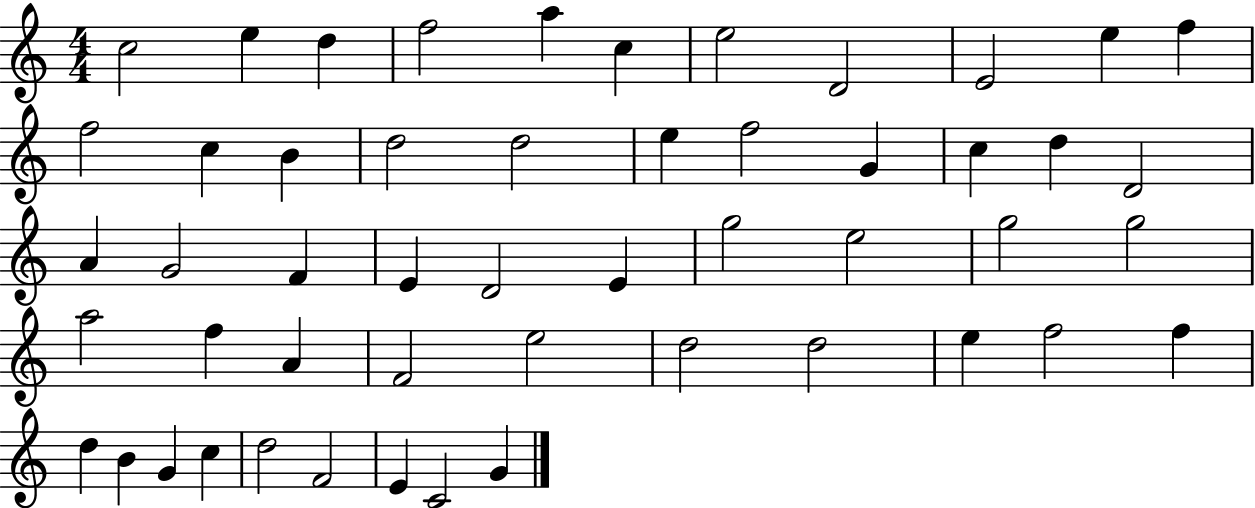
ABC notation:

X:1
T:
M:4/4
L:1/8
K:C
c4 e2 d2 | f4 a2 c2 | e4 D4 | E4 e2 f2 |
f4 c2 B2 | d4 d4 | e2 f4 G2 | c2 d2 D4 |
A2 G4 F2 | E2 D4 E2 | g4 e4 | g4 g4 |
a4 f2 A2 | F4 e4 | d4 d4 | e2 f4 f2 |
d2 B2 G2 c2 | d4 F4 | E2 C4 G2 |]